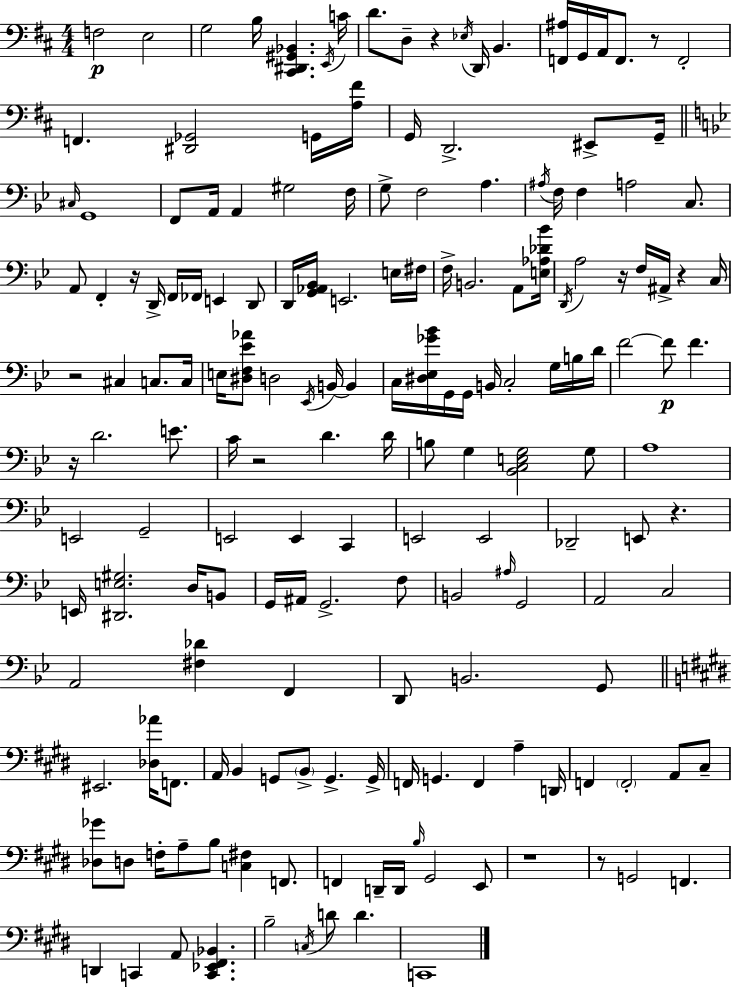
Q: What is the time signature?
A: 4/4